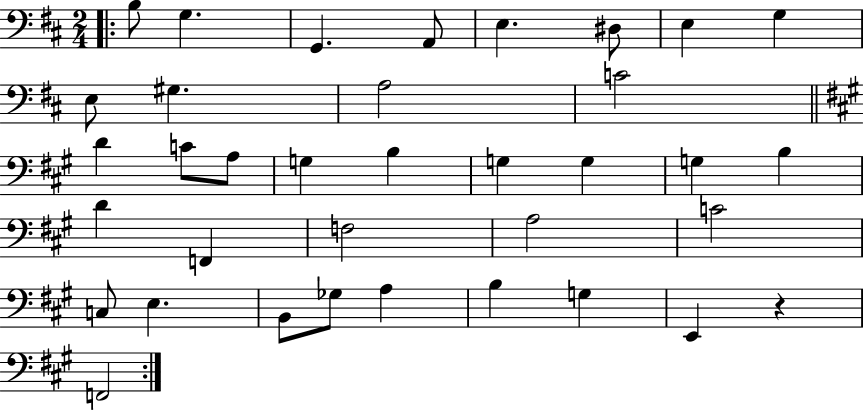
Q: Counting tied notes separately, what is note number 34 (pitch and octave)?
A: E2